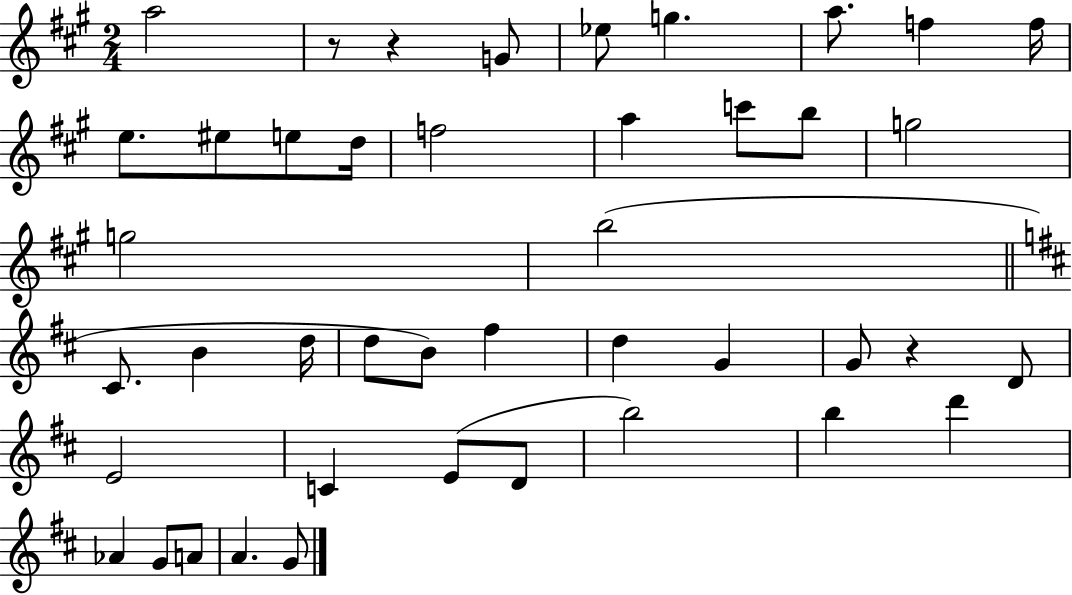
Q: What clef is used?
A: treble